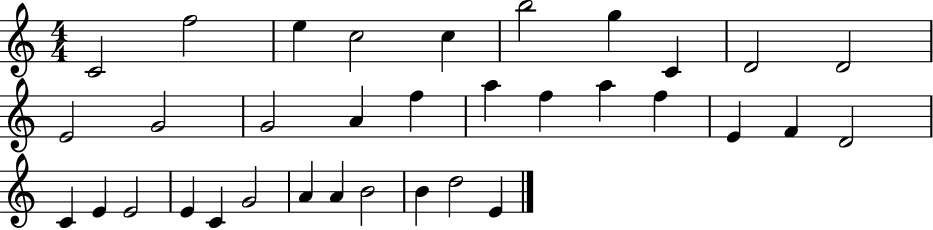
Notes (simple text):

C4/h F5/h E5/q C5/h C5/q B5/h G5/q C4/q D4/h D4/h E4/h G4/h G4/h A4/q F5/q A5/q F5/q A5/q F5/q E4/q F4/q D4/h C4/q E4/q E4/h E4/q C4/q G4/h A4/q A4/q B4/h B4/q D5/h E4/q